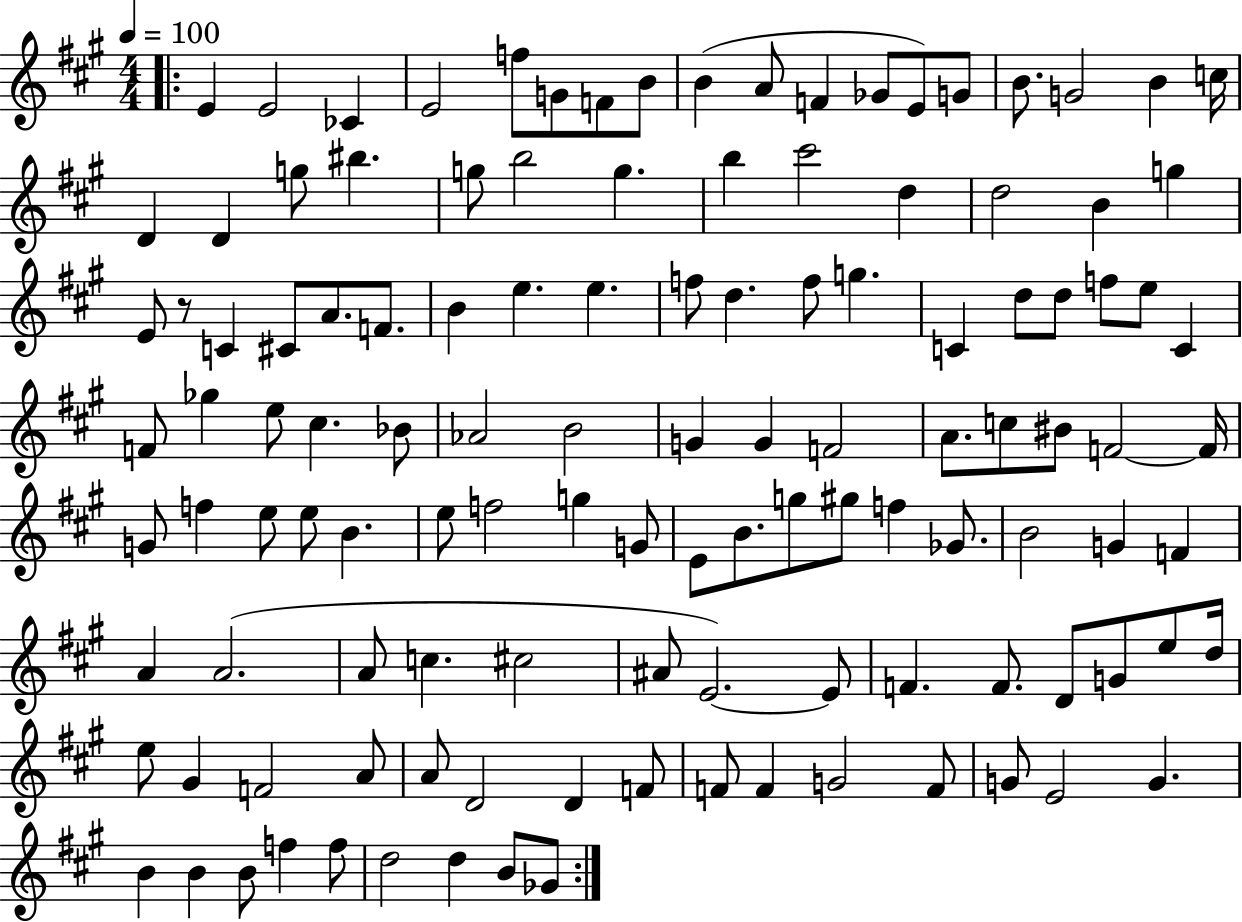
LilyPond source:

{
  \clef treble
  \numericTimeSignature
  \time 4/4
  \key a \major
  \tempo 4 = 100
  \repeat volta 2 { \bar ".|:" e'4 e'2 ces'4 | e'2 f''8 g'8 f'8 b'8 | b'4( a'8 f'4 ges'8 e'8) g'8 | b'8. g'2 b'4 c''16 | \break d'4 d'4 g''8 bis''4. | g''8 b''2 g''4. | b''4 cis'''2 d''4 | d''2 b'4 g''4 | \break e'8 r8 c'4 cis'8 a'8. f'8. | b'4 e''4. e''4. | f''8 d''4. f''8 g''4. | c'4 d''8 d''8 f''8 e''8 c'4 | \break f'8 ges''4 e''8 cis''4. bes'8 | aes'2 b'2 | g'4 g'4 f'2 | a'8. c''8 bis'8 f'2~ f'16 | \break g'8 f''4 e''8 e''8 b'4. | e''8 f''2 g''4 g'8 | e'8 b'8. g''8 gis''8 f''4 ges'8. | b'2 g'4 f'4 | \break a'4 a'2.( | a'8 c''4. cis''2 | ais'8 e'2.~) e'8 | f'4. f'8. d'8 g'8 e''8 d''16 | \break e''8 gis'4 f'2 a'8 | a'8 d'2 d'4 f'8 | f'8 f'4 g'2 f'8 | g'8 e'2 g'4. | \break b'4 b'4 b'8 f''4 f''8 | d''2 d''4 b'8 ges'8 | }
}